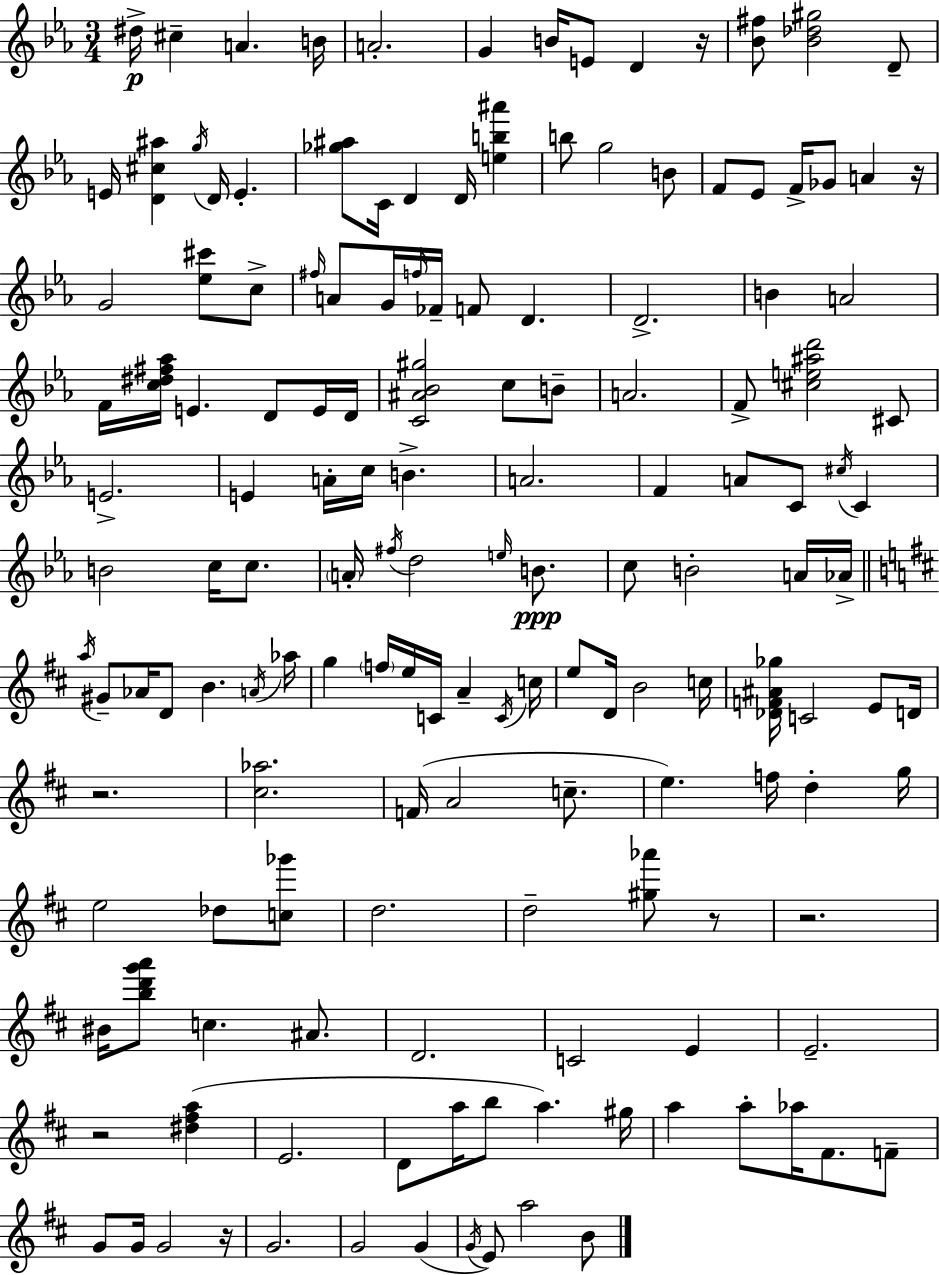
{
  \clef treble
  \numericTimeSignature
  \time 3/4
  \key c \minor
  dis''16->\p cis''4-- a'4. b'16 | a'2.-. | g'4 b'16 e'8 d'4 r16 | <bes' fis''>8 <bes' des'' gis''>2 d'8-- | \break e'16 <d' cis'' ais''>4 \acciaccatura { g''16 } d'16 e'4.-. | <ges'' ais''>8 c'16 d'4 d'16 <e'' b'' ais'''>4 | b''8 g''2 b'8 | f'8 ees'8 f'16-> ges'8 a'4 r16 | \break g'2 <ees'' cis'''>8 c''8-> | \grace { fis''16 } a'8 g'16 \grace { f''16 } fes'16-- f'8 d'4. | d'2.-> | b'4 a'2 | \break f'16 <c'' dis'' fis'' aes''>16 e'4. d'8 e'16 d'16 | <c' ais' bes' gis''>2 c''8 b'8-- | a'2. | f'8-> <cis'' e'' ais'' d'''>2 cis'8 | \break e'2.-> | e'4 a'16-. c''16 b'4.-> | a'2. | f'4 a'8 c'8 \acciaccatura { cis''16 } c'4 | \break b'2 c''16 c''8. | \parenthesize a'16-. \acciaccatura { fis''16 } d''2 \grace { e''16 } b'8.\ppp | c''8 b'2-. a'16 aes'16-> | \bar "||" \break \key d \major \acciaccatura { a''16 } gis'8-- aes'16 d'8 b'4. \acciaccatura { a'16 } aes''16 | g''4 \parenthesize f''16 e''16 c'16 a'4-- \acciaccatura { c'16 } c''16 | e''8 d'16 b'2 c''16 | <des' f' ais' ges''>16 c'2 e'8 d'16 | \break r2. | <cis'' aes''>2. | f'16( a'2 c''8.-- | e''4.) f''16 d''4-. g''16 | \break e''2 des''8 <c'' ges'''>8 | d''2. | d''2-- <gis'' aes'''>8 r8 | r2. | \break bis'16 <b'' d''' g''' a'''>8 c''4. ais'8. | d'2. | c'2 e'4 | e'2.-- | \break r2 <dis'' fis'' a''>4( | e'2. | d'8 a''16 b''8 a''4.) gis''16 | a''4 a''8-. aes''16 fis'8. f'8-- | \break g'8 g'16 g'2 r16 | g'2. | g'2 g'4( | \acciaccatura { g'16 } e'8) a''2 b'8 | \break \bar "|."
}